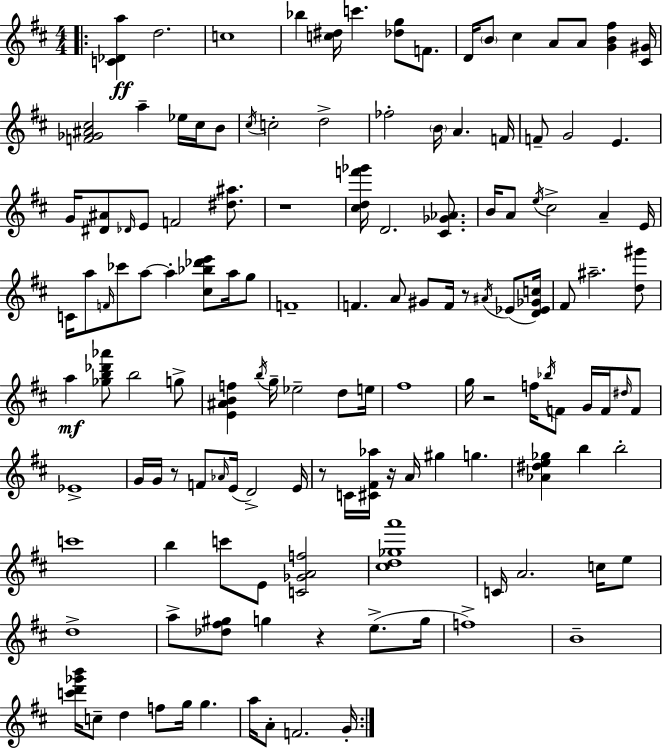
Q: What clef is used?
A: treble